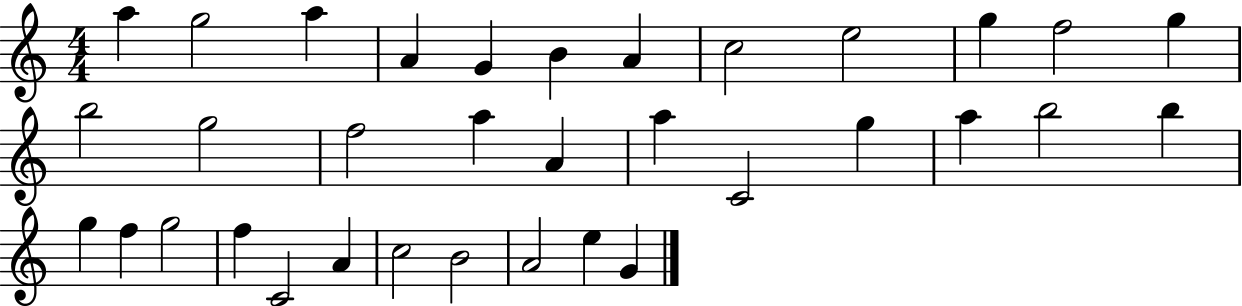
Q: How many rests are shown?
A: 0